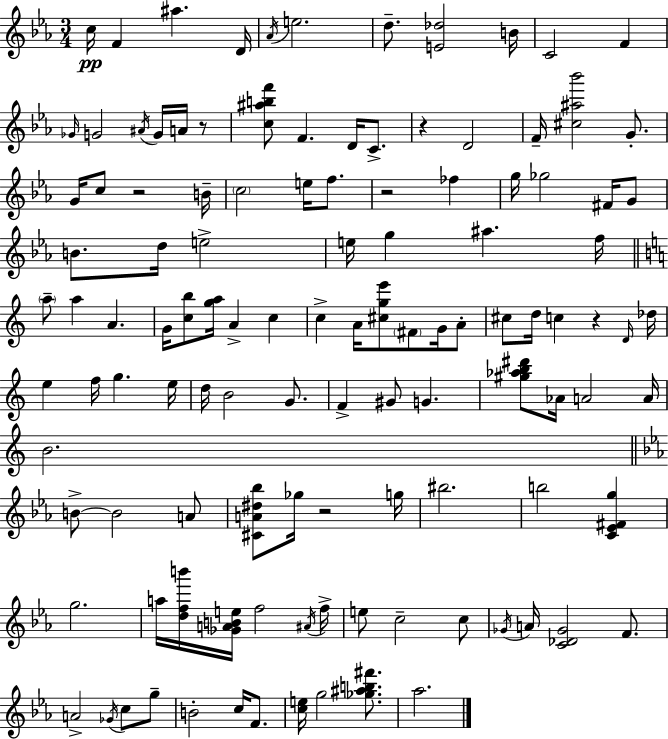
{
  \clef treble
  \numericTimeSignature
  \time 3/4
  \key ees \major
  c''16\pp f'4 ais''4. d'16 | \acciaccatura { aes'16 } e''2. | d''8.-- <e' des''>2 b'16 | c'2 f'4 | \break \grace { ges'16 } g'2 \acciaccatura { ais'16 } g'16 a'16 r8 | <c'' ais'' b'' f'''>8 f'4. d'16 c'8.-> | r4 d'2 | f'16-- <cis'' ais'' bes'''>2 g'8.-. | \break g'16 c''8 r2 b'16-- | \parenthesize c''2 e''16 f''8. | r2 fes''4 | g''16 ges''2 fis'16 g'8 | \break b'8. d''16 e''2-> | e''16 g''4 ais''4. f''16 | \bar "||" \break \key c \major \parenthesize a''8-- a''4 a'4. | g'16 <c'' b''>8 <g'' a''>16 a'4-> c''4 | c''4-> a'16 <cis'' g'' e'''>8 \parenthesize fis'8 g'16 a'8-. | cis''8 d''16 c''4 r4 \grace { d'16 } des''16 | \break e''4 f''16 g''4. e''16 | d''16 b'2 g'8. | f'4-> gis'8 g'4. | <gis'' aes'' b'' dis'''>8 aes'16 a'2 a'16 | \break b'2. | \bar "||" \break \key ees \major b'8->~ b'2 a'8 | <cis' a' dis'' bes''>8 ges''16 r2 g''16 | bis''2. | b''2 <c' ees' fis' g''>4 | \break g''2. | a''16 <d'' f'' b'''>16 <ges' a' b' e''>16 f''2 \acciaccatura { ais'16 } f''16-> | e''8 c''2-- c''8 | \acciaccatura { ges'16 } a'16 <c' des' ges'>2 f'8. | \break a'2-> \acciaccatura { ges'16 } c''8 g''8-- | b'2-. c''16 f'8. | <c'' e''>16 g''2 <ges'' ais'' b'' fis'''>8. | aes''2. | \break \bar "|."
}